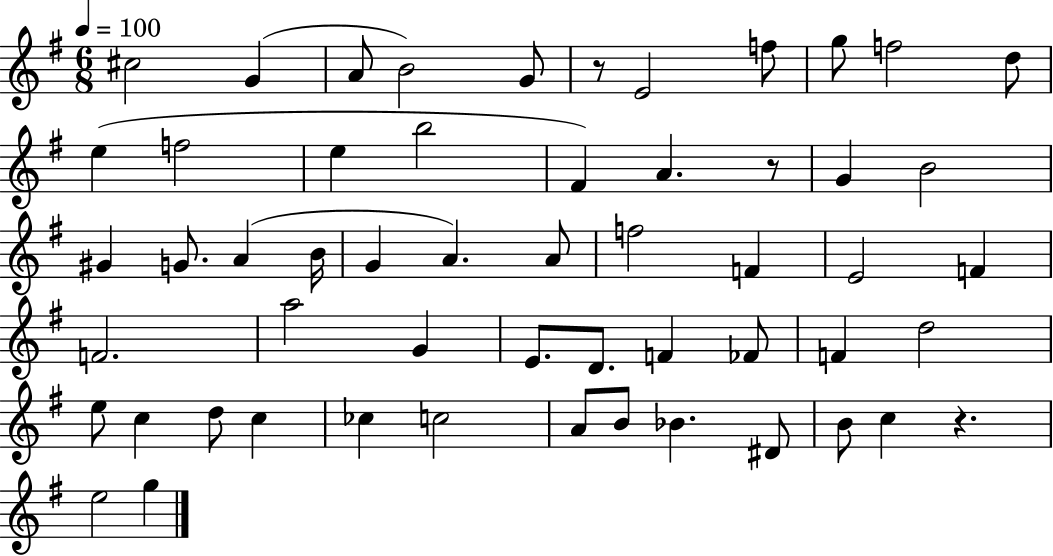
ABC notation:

X:1
T:
M:6/8
L:1/8
Q:1/4=100
K:G
^c4 (G2 | A B4) G | z E4 =f | g =f4 d |
(e2 =f4 | e2 b4 | F2) A3 z | G2 B4 |
^G2 =G3/2 (A2 B/2 | G2 A3) A | =f4 =F2 | E4 =F2 |
=F6 | a4 G2 | E3/2 D3/2 =F2 _F | =F2 d4 |
e c2 d c2 | _c2 =c4 | A B _B3 ^D | B c2 z3 |
e4 g2 |]